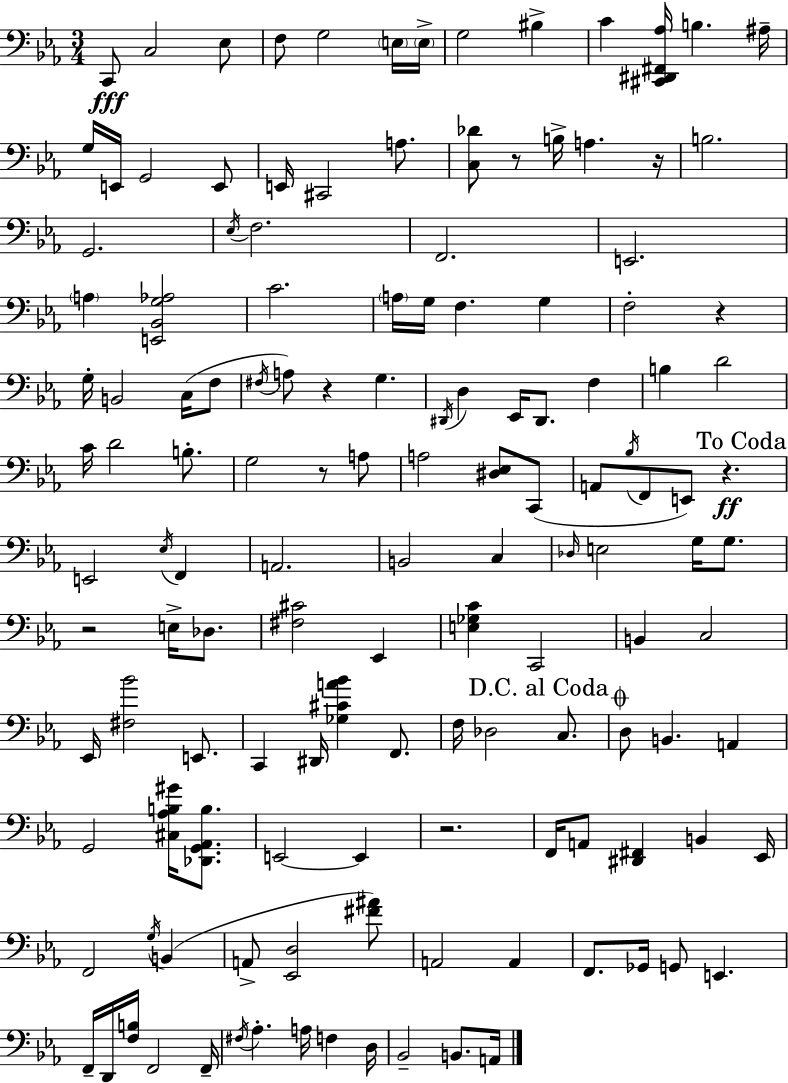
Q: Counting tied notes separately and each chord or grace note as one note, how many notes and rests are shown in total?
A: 137